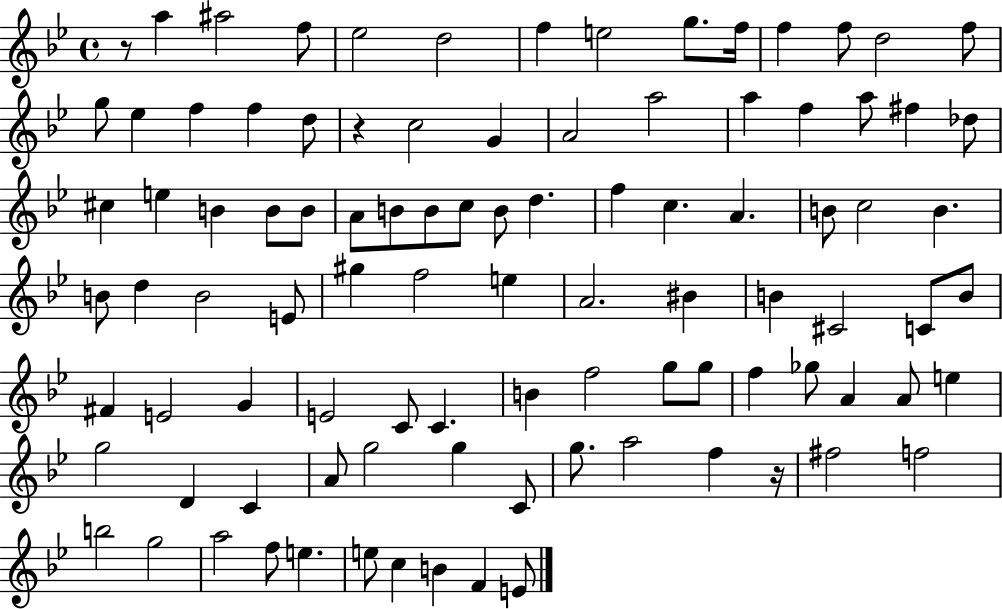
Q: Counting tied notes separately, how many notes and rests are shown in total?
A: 97